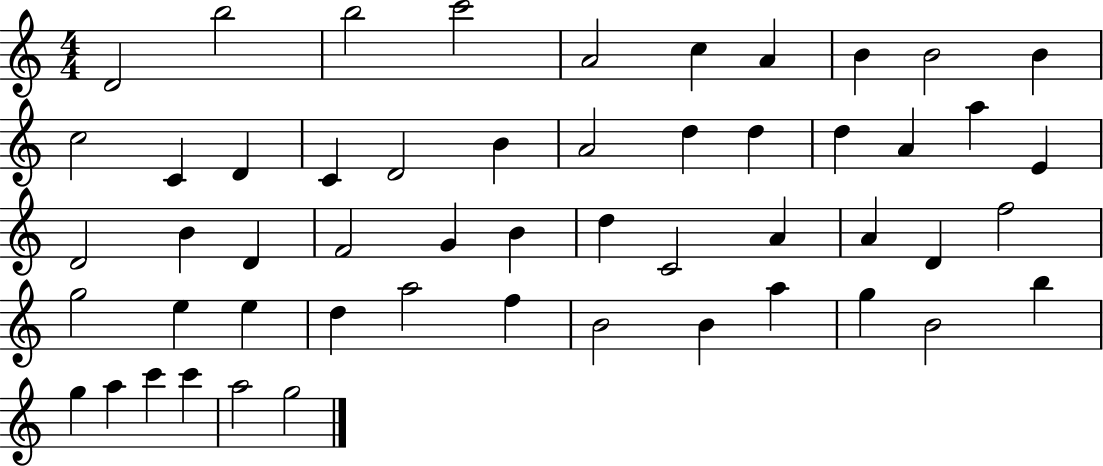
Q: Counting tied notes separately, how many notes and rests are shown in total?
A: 53